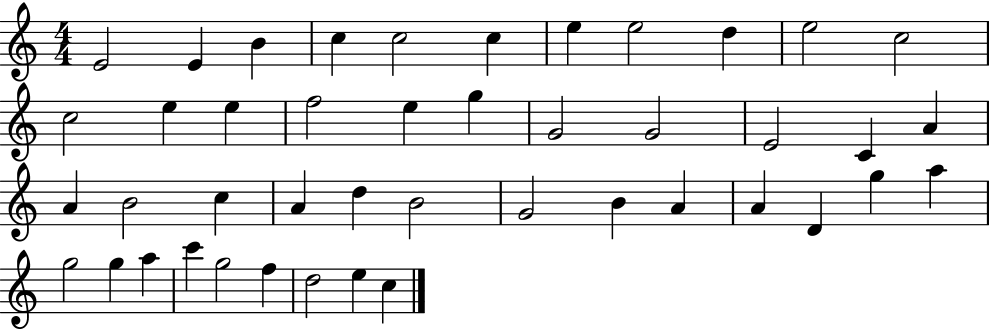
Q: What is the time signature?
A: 4/4